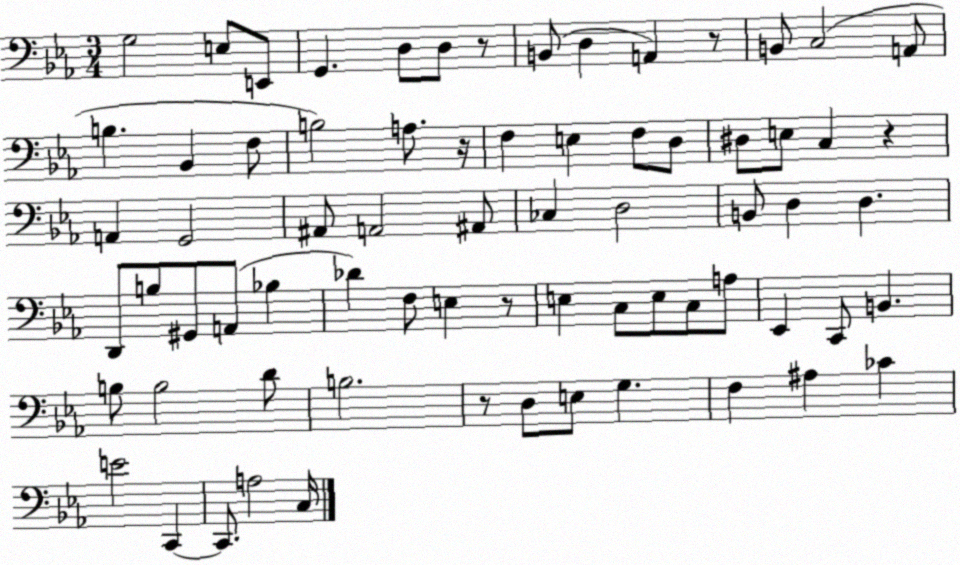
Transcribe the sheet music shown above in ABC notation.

X:1
T:
M:3/4
L:1/8
K:Eb clef=bass
G,4 =E, =E,, | G,,3 D, D, z | (=B,, D,2 =A,,2) z | =B,, (C,4 =A,, |
=B,3 _B,,2 F, | =B,4) =A,3/2 z/2 | F,2 =E,2 F, D, | ^D, =E, C,2 z2 |
=A,,2 G,,4 | ^A,, =A,,4 ^A,, | _C,2 D,4 | =B,, D,2 D,3 |
D,, =B, ^G,, (=A,, _B,2 | _D2) F, =E,2 z | =E,2 C, =E, C, =A, | E,,2 C,, =B,,3 |
=B, =B,4 D | =B,6 | z D, =E, G,3 | F,2 ^A,2 _C2 |
=E4 C,,2- | C,,3/2 =A,4 C,/2 |]